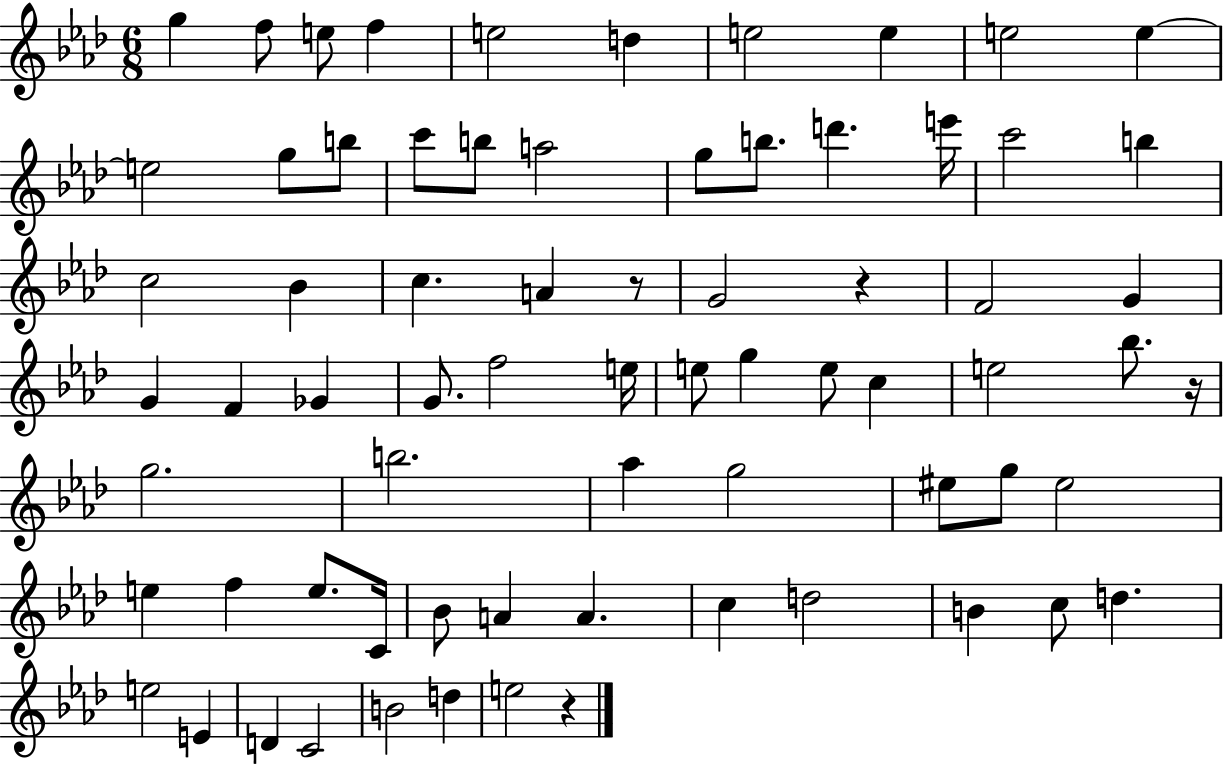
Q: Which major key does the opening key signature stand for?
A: Ab major